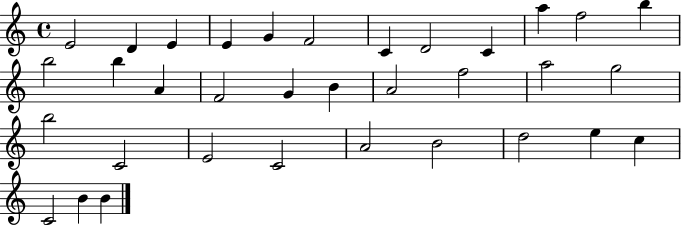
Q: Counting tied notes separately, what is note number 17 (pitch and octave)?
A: G4